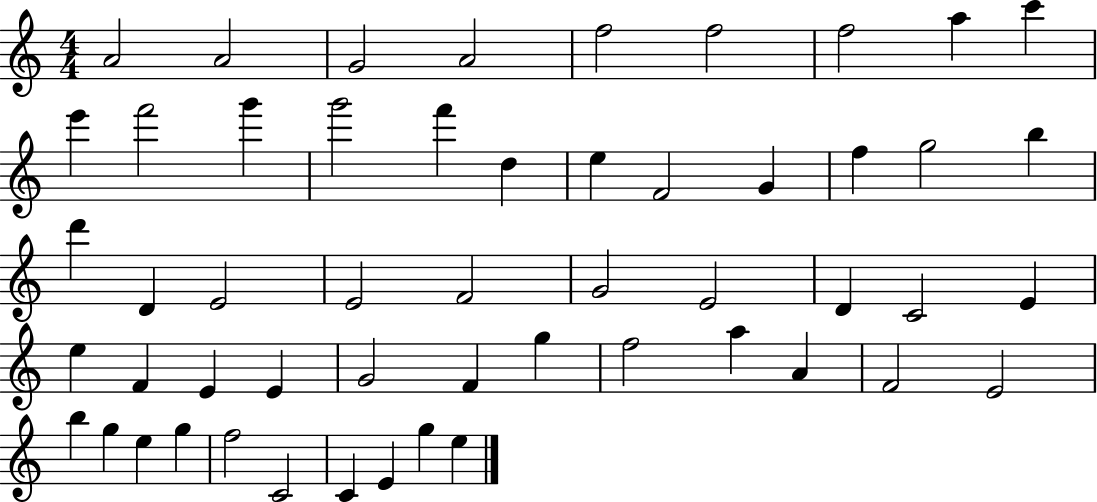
A4/h A4/h G4/h A4/h F5/h F5/h F5/h A5/q C6/q E6/q F6/h G6/q G6/h F6/q D5/q E5/q F4/h G4/q F5/q G5/h B5/q D6/q D4/q E4/h E4/h F4/h G4/h E4/h D4/q C4/h E4/q E5/q F4/q E4/q E4/q G4/h F4/q G5/q F5/h A5/q A4/q F4/h E4/h B5/q G5/q E5/q G5/q F5/h C4/h C4/q E4/q G5/q E5/q